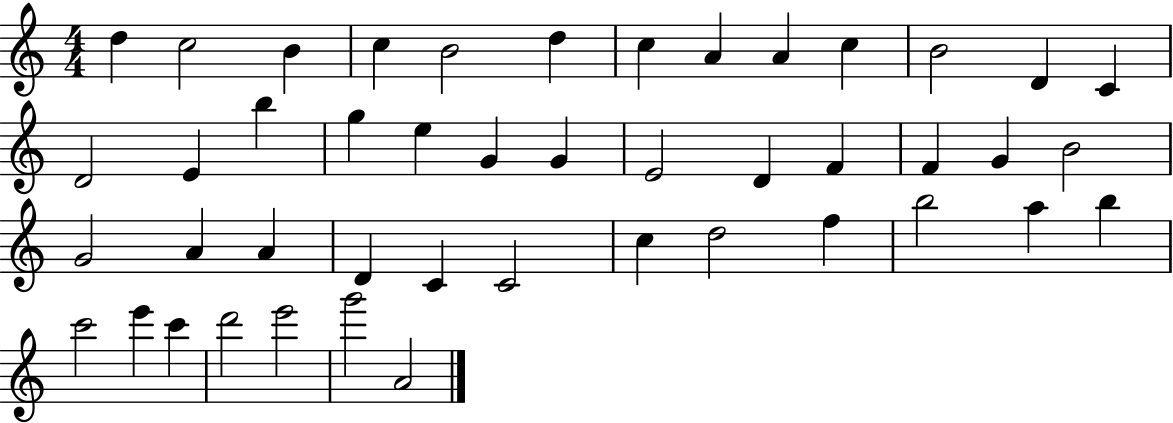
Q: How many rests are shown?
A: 0